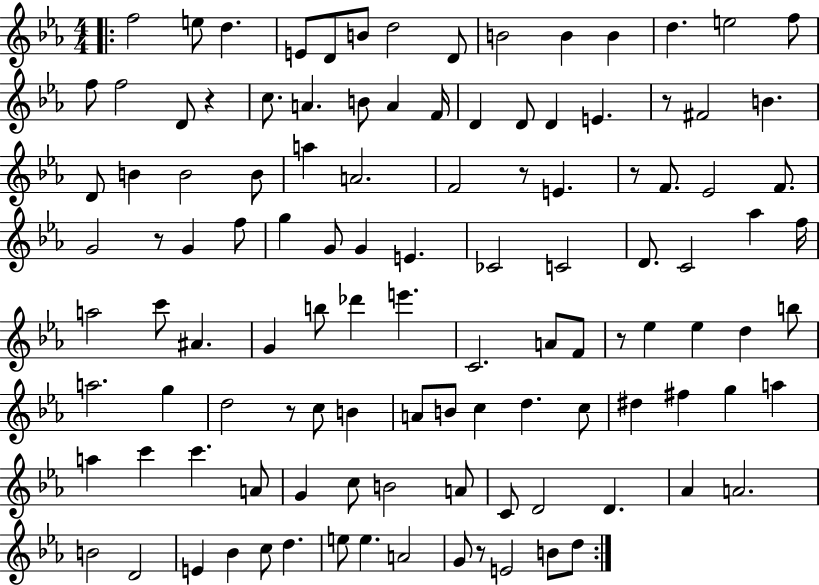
F5/h E5/e D5/q. E4/e D4/e B4/e D5/h D4/e B4/h B4/q B4/q D5/q. E5/h F5/e F5/e F5/h D4/e R/q C5/e. A4/q. B4/e A4/q F4/s D4/q D4/e D4/q E4/q. R/e F#4/h B4/q. D4/e B4/q B4/h B4/e A5/q A4/h. F4/h R/e E4/q. R/e F4/e. Eb4/h F4/e. G4/h R/e G4/q F5/e G5/q G4/e G4/q E4/q. Cb4/h C4/h D4/e. C4/h Ab5/q F5/s A5/h C6/e A#4/q. G4/q B5/e Db6/q E6/q. C4/h. A4/e F4/e R/e Eb5/q Eb5/q D5/q B5/e A5/h. G5/q D5/h R/e C5/e B4/q A4/e B4/e C5/q D5/q. C5/e D#5/q F#5/q G5/q A5/q A5/q C6/q C6/q. A4/e G4/q C5/e B4/h A4/e C4/e D4/h D4/q. Ab4/q A4/h. B4/h D4/h E4/q Bb4/q C5/e D5/q. E5/e E5/q. A4/h G4/e R/e E4/h B4/e D5/e